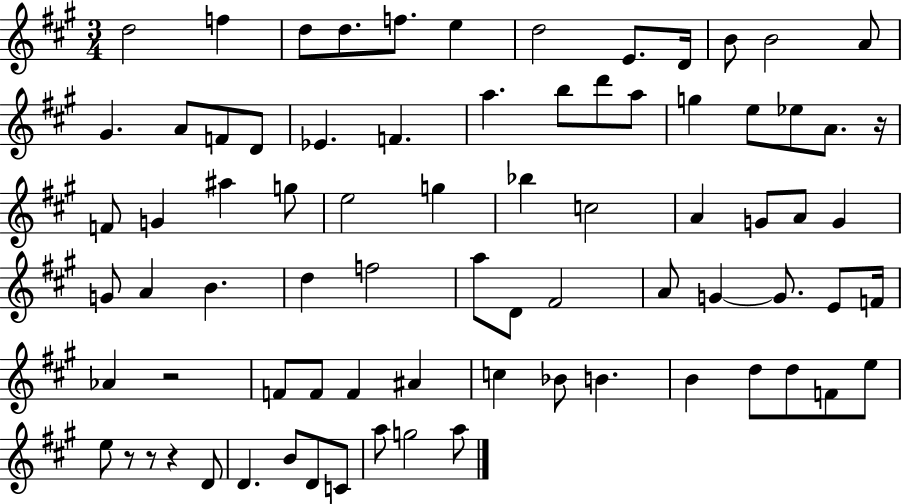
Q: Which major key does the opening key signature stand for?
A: A major